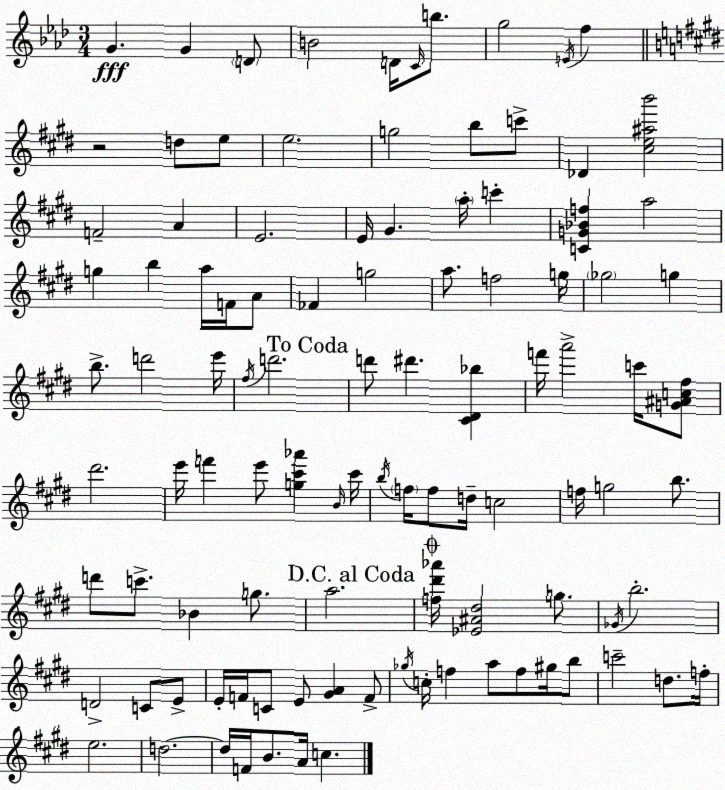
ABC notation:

X:1
T:
M:3/4
L:1/8
K:Ab
!fff!G3 G2 =D | =B4 =D/2 {C/2} =b3/2 | g4 {/=E/2} f2 ||
K:E
z4 =d e | e6 | =g4 b !accent!=c' | _D2 [ce^ab']4 |
!tenuto!=F4 A2 | E6 | E/2 G3 .a/2 .=c'2 | [=C=G_B=f]2 a4 |
=g2 b2 a/2 =F/2 A | _F2 =g4 | a3/2 =f4 =g/2 | _g4 =g2 |
!accent!b3/2 =d'4 e'/2 | {/f/2} =d'6 "^To Coda"| =d' ^d'3 [C^D_b]2 | =f'/2 !accent!a'4 =c'/2 [=G^A=c^f] |
d'6 | e'/2 =f'2 e' [=gc'_a']2 {B/2} c'/2 | {/b/2} =f/2 =f !tenuto!=d/2 =c4 | =f/2 =g4 b3/2 |
=d' !accent!=c'3/2 _B2 =g3/2 | a6 "^D.C. al Coda"| !coda![=fd'_a']/2 [_E^Ad]4 =g3/2 | {/_G/2} .b6 |
!accent!=D4 =C !accent!E | .E/2 =F/2 =C E [GA]2 !accent!=F | {/_g/2} .=c/2 =f2 a =f ^g/2 b | !tenuto!=c'4 =d3/2 .=f/2 |
e6 | =d6- | =d/2 =F/2 B3/2 A/2 =c3 |]